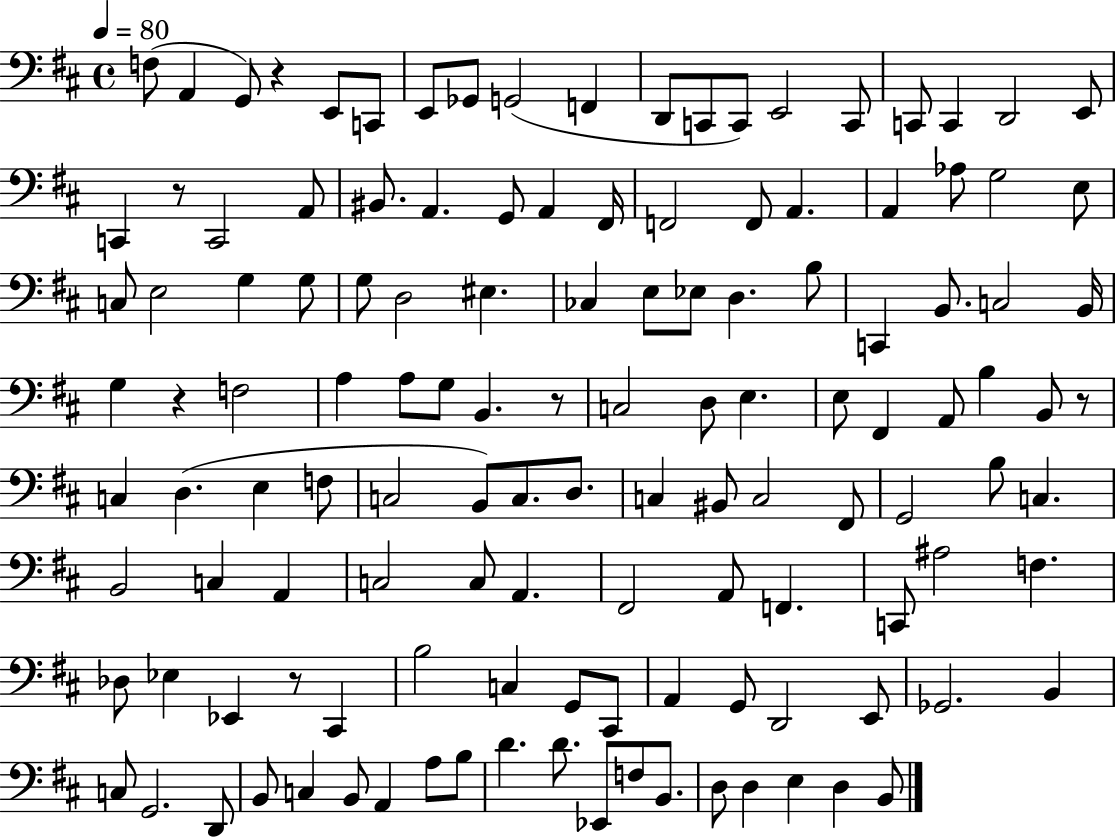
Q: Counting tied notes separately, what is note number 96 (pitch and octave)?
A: C3